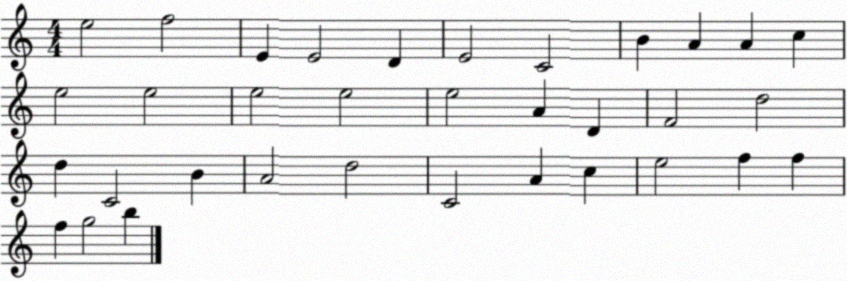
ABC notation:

X:1
T:
M:4/4
L:1/8
K:C
e4 f4 | E2 E4 D2 | E4 C4 | B2 A2 A2 c2 |
e4 e4 | e4 e4 | e4 A2 D2 | F4 d4 |
d2 C4 B2 | A4 d4 | C4 A2 c2 | e4 f2 f2 |
f2 g4 b2 |]